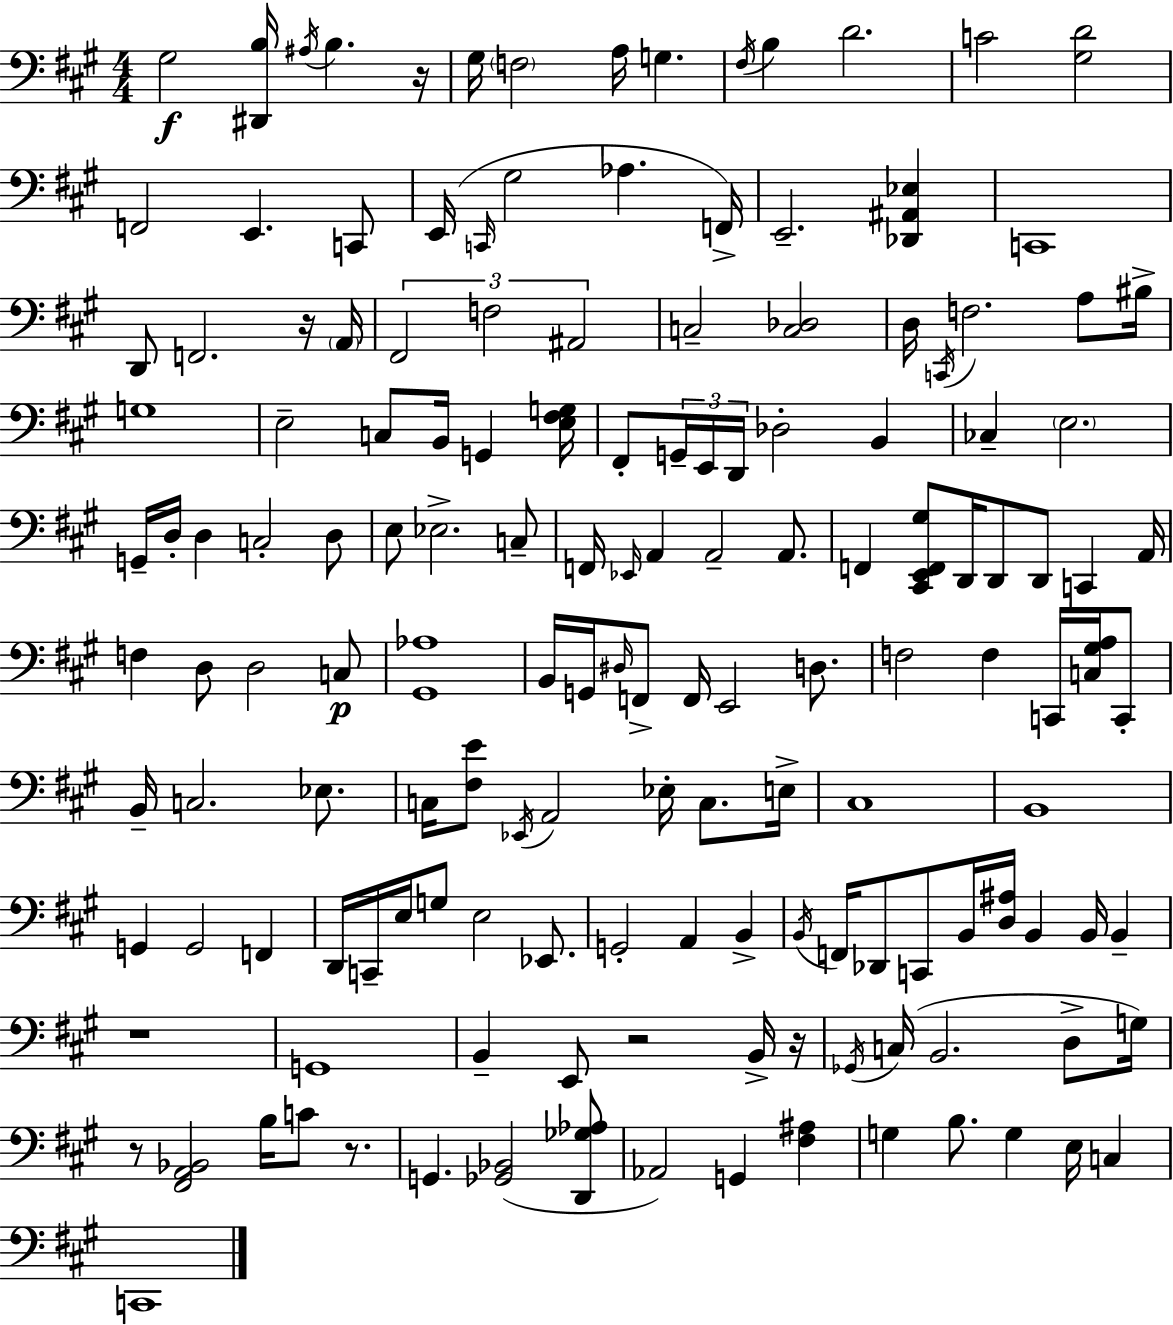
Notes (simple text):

G#3/h [D#2,B3]/s {A#3/s} B3/q. R/s G#3/s F3/h A3/s G3/q. {F#3/s} B3/q D4/h. C4/h [G#3,D4]/h F2/h E2/q. C2/e E2/s {C2/s} G#3/h Ab3/q. F2/s E2/h. [Db2,A#2,Eb3]/q C2/w D2/e F2/h. R/s A2/s 3(F#2/h F3/h A#2/h) C3/h [C3,Db3]/h D3/s {C2/s} F3/h. A3/e B#3/s G3/w E3/h C3/e B2/s G2/q [E3,F#3,G3]/s F#2/e 3(G2/s E2/s D2/s) Db3/h B2/q Cb3/q E3/h. G2/s D3/s D3/q C3/h D3/e E3/e Eb3/h. C3/e F2/s {Eb2/s} A2/q A2/h A2/e. F2/q [C#2,E2,F2,G#3]/e D2/s D2/e D2/e C2/q A2/s F3/q D3/e D3/h C3/e [G#2,Ab3]/w B2/s G2/s {D#3/s} F2/e F2/s E2/h D3/e. F3/h F3/q C2/s [C3,G#3,A3]/s C2/e B2/s C3/h. Eb3/e. C3/s [F#3,E4]/e {Eb2/s} A2/h Eb3/s C3/e. E3/s C#3/w B2/w G2/q G2/h F2/q D2/s C2/s E3/s G3/e E3/h Eb2/e. G2/h A2/q B2/q {B2/s} F2/s Db2/e C2/e B2/s [D3,A#3]/s B2/q B2/s B2/q R/w G2/w B2/q E2/e R/h B2/s R/s {Gb2/s} C3/s B2/h. D3/e G3/s R/e [F#2,A2,Bb2]/h B3/s C4/e R/e. G2/q. [Gb2,Bb2]/h [D2,Gb3,Ab3]/e Ab2/h G2/q [F#3,A#3]/q G3/q B3/e. G3/q E3/s C3/q C2/w